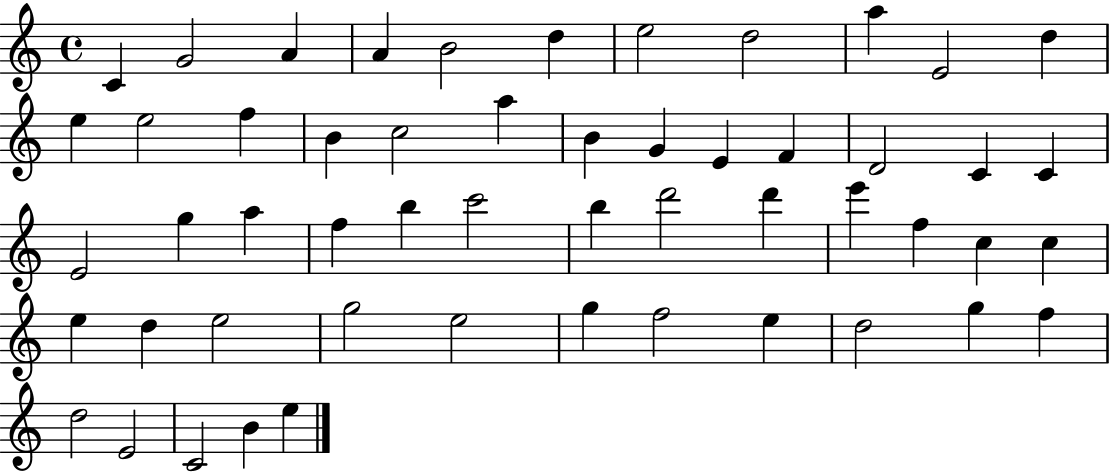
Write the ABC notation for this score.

X:1
T:
M:C
L:1/8
K:C
C2 G4 A2 | A2 B4 d2 | e4 d4 | a2 E4 d2 |
e2 e4 f2 | B2 c4 a2 | B2 G2 E2 F2 | D4 C2 C2 |
E4 g2 a2 | f2 b2 c'4 | b2 d'4 d'2 | e'2 f2 c2 c2 |
e2 d2 e4 | g4 e4 | g2 f4 e2 | d4 g2 f2 |
d4 E4 | C4 B2 e2 |]